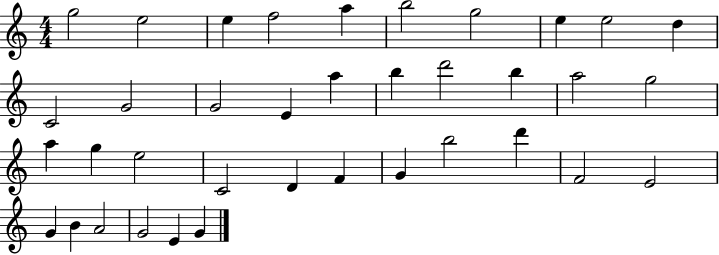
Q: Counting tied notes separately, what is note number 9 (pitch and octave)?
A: E5